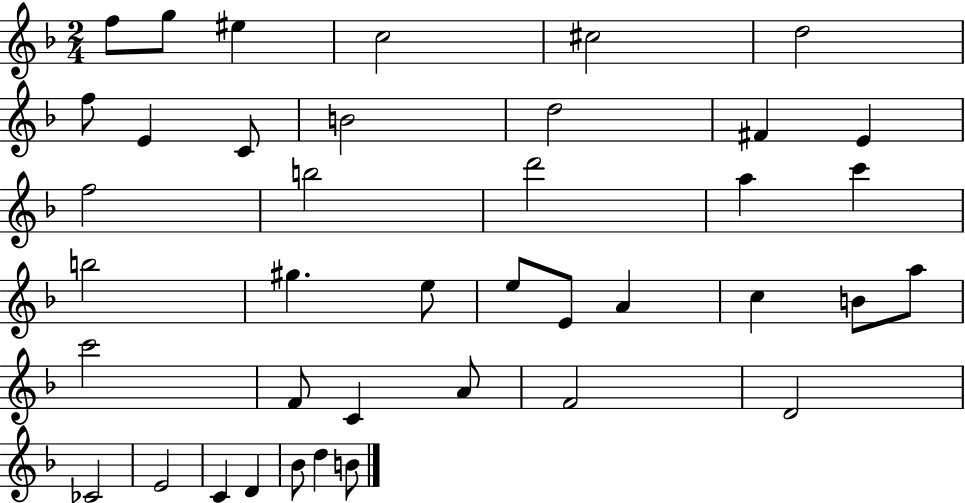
F5/e G5/e E#5/q C5/h C#5/h D5/h F5/e E4/q C4/e B4/h D5/h F#4/q E4/q F5/h B5/h D6/h A5/q C6/q B5/h G#5/q. E5/e E5/e E4/e A4/q C5/q B4/e A5/e C6/h F4/e C4/q A4/e F4/h D4/h Cb4/h E4/h C4/q D4/q Bb4/e D5/q B4/e